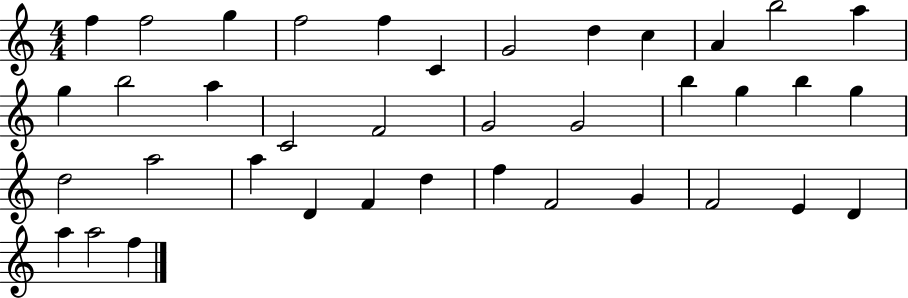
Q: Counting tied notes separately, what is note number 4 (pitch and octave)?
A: F5